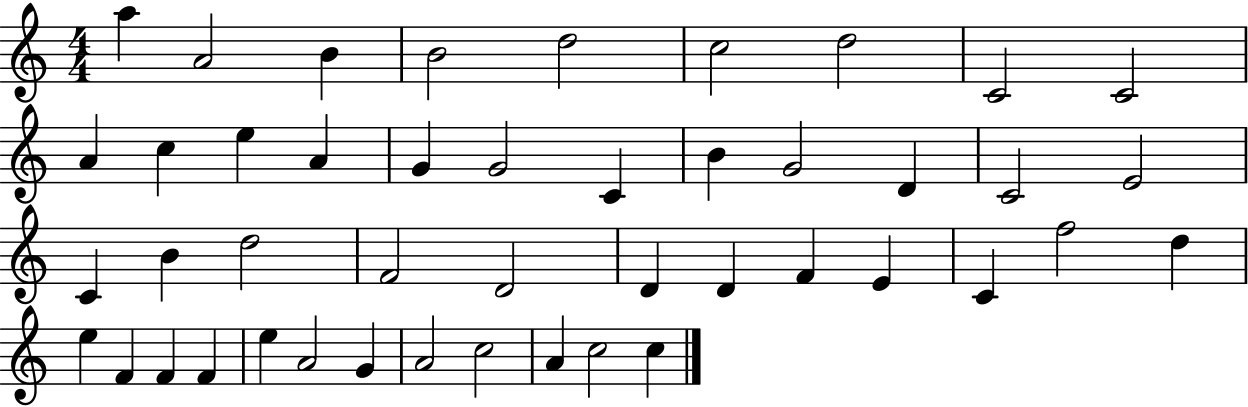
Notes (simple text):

A5/q A4/h B4/q B4/h D5/h C5/h D5/h C4/h C4/h A4/q C5/q E5/q A4/q G4/q G4/h C4/q B4/q G4/h D4/q C4/h E4/h C4/q B4/q D5/h F4/h D4/h D4/q D4/q F4/q E4/q C4/q F5/h D5/q E5/q F4/q F4/q F4/q E5/q A4/h G4/q A4/h C5/h A4/q C5/h C5/q